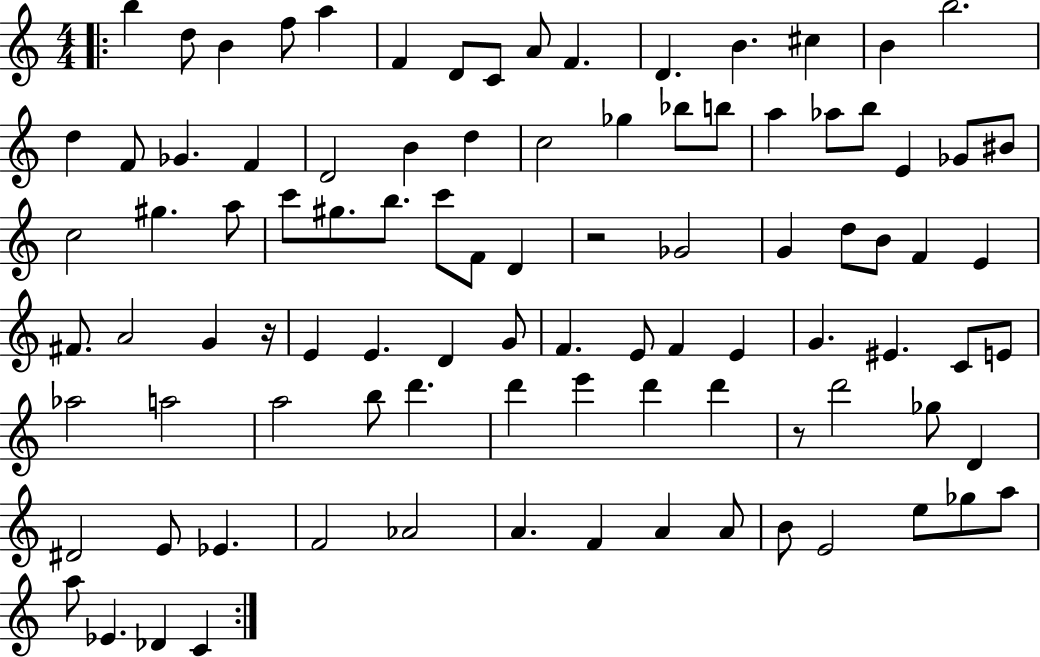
{
  \clef treble
  \numericTimeSignature
  \time 4/4
  \key c \major
  \repeat volta 2 { \bar ".|:" b''4 d''8 b'4 f''8 a''4 | f'4 d'8 c'8 a'8 f'4. | d'4. b'4. cis''4 | b'4 b''2. | \break d''4 f'8 ges'4. f'4 | d'2 b'4 d''4 | c''2 ges''4 bes''8 b''8 | a''4 aes''8 b''8 e'4 ges'8 bis'8 | \break c''2 gis''4. a''8 | c'''8 gis''8. b''8. c'''8 f'8 d'4 | r2 ges'2 | g'4 d''8 b'8 f'4 e'4 | \break fis'8. a'2 g'4 r16 | e'4 e'4. d'4 g'8 | f'4. e'8 f'4 e'4 | g'4. eis'4. c'8 e'8 | \break aes''2 a''2 | a''2 b''8 d'''4. | d'''4 e'''4 d'''4 d'''4 | r8 d'''2 ges''8 d'4 | \break dis'2 e'8 ees'4. | f'2 aes'2 | a'4. f'4 a'4 a'8 | b'8 e'2 e''8 ges''8 a''8 | \break a''8 ees'4. des'4 c'4 | }
}